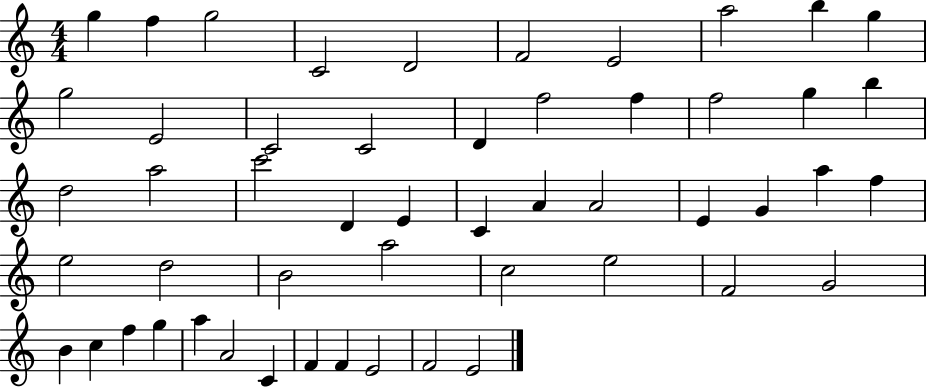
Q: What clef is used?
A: treble